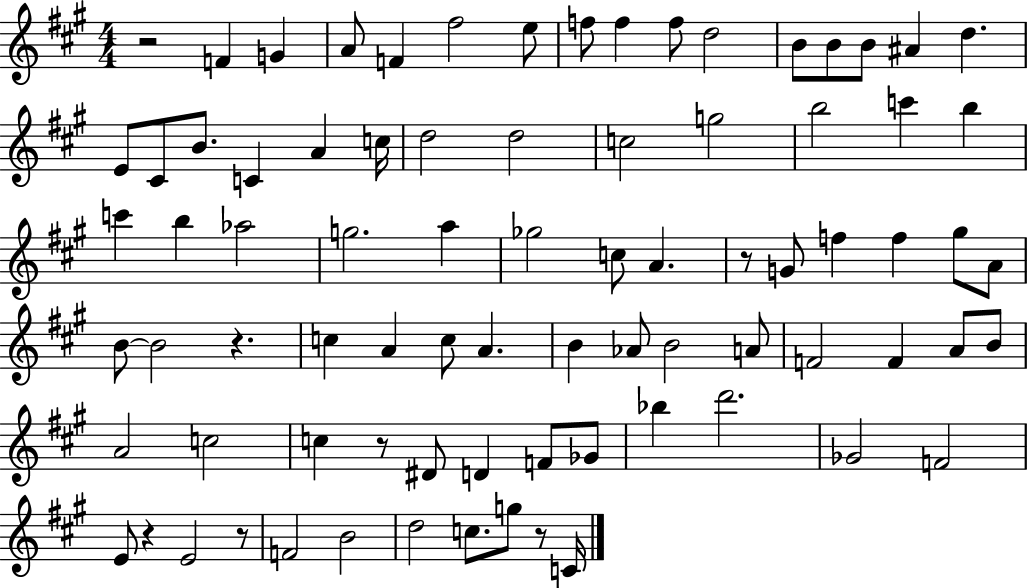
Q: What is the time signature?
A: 4/4